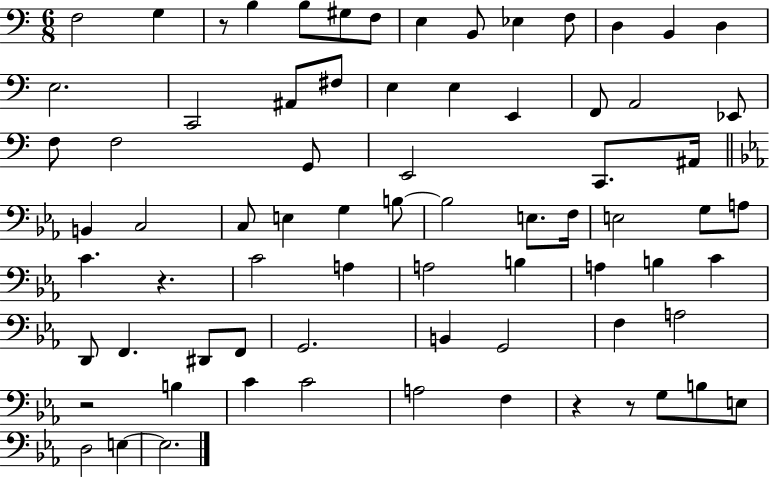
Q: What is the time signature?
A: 6/8